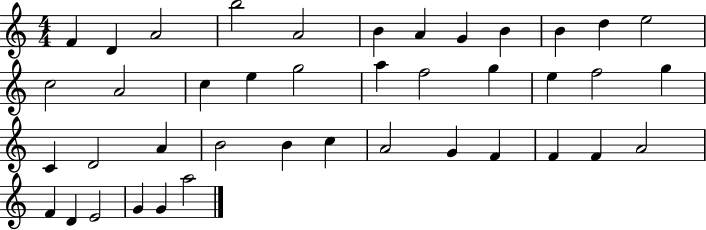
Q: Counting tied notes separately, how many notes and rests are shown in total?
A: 41